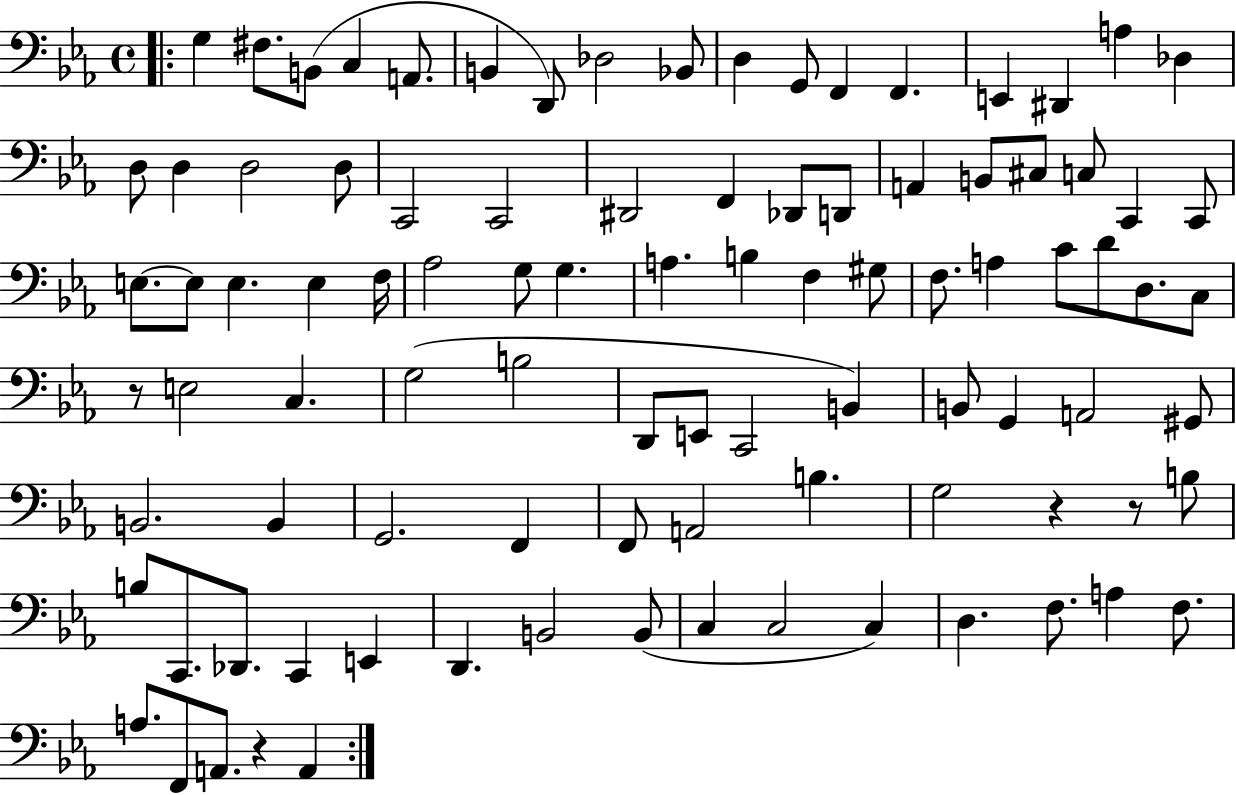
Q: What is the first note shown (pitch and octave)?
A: G3